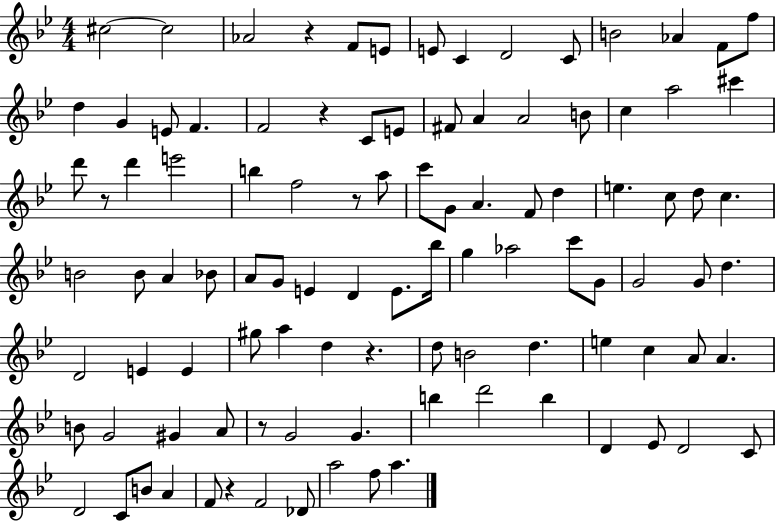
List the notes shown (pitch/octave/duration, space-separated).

C#5/h C#5/h Ab4/h R/q F4/e E4/e E4/e C4/q D4/h C4/e B4/h Ab4/q F4/e F5/e D5/q G4/q E4/e F4/q. F4/h R/q C4/e E4/e F#4/e A4/q A4/h B4/e C5/q A5/h C#6/q D6/e R/e D6/q E6/h B5/q F5/h R/e A5/e C6/e G4/e A4/q. F4/e D5/q E5/q. C5/e D5/e C5/q. B4/h B4/e A4/q Bb4/e A4/e G4/e E4/q D4/q E4/e. Bb5/s G5/q Ab5/h C6/e G4/e G4/h G4/e D5/q. D4/h E4/q E4/q G#5/e A5/q D5/q R/q. D5/e B4/h D5/q. E5/q C5/q A4/e A4/q. B4/e G4/h G#4/q A4/e R/e G4/h G4/q. B5/q D6/h B5/q D4/q Eb4/e D4/h C4/e D4/h C4/e B4/e A4/q F4/e R/q F4/h Db4/e A5/h F5/e A5/q.